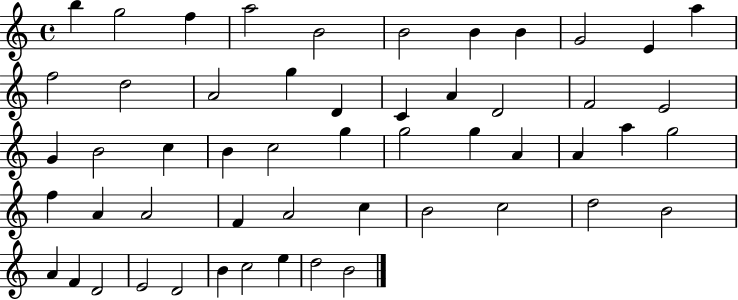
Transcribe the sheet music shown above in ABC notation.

X:1
T:
M:C
L:1/8
K:C
b2 g4 f2 | a4 B4 | B4 B2 B2 | G4 E2 a2 |
f4 d4 | A4 g2 D2 | C2 A2 D4 | F4 E4 |
G2 B4 c2 | B2 c4 g2 | g4 g2 A2 | A2 a2 g4 |
f2 A2 A4 | F2 A4 c2 | B4 c4 | d4 B4 |
A2 F2 D4 | E4 D4 | B2 c4 e2 | d4 B4 |]